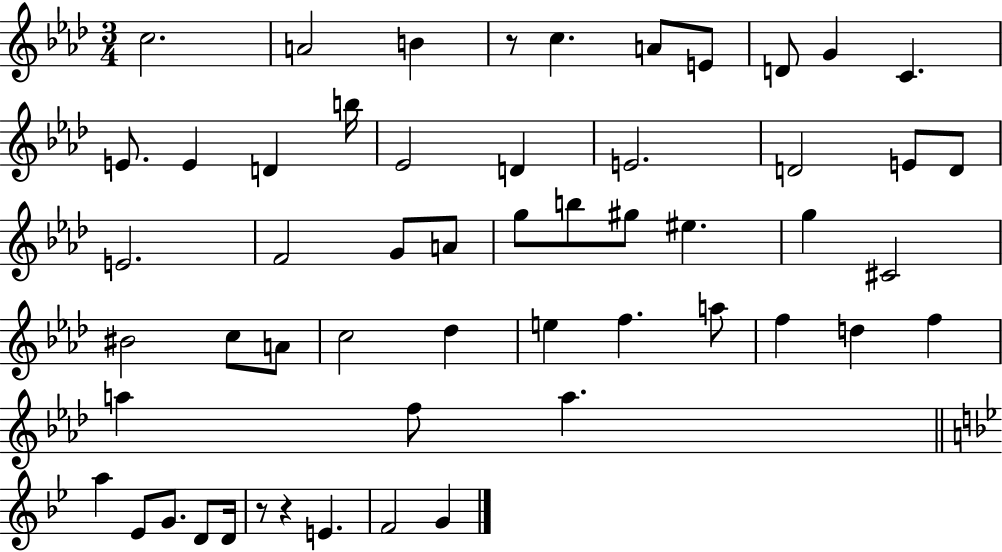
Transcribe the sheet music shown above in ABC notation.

X:1
T:
M:3/4
L:1/8
K:Ab
c6 | =A4 =B2 | z c3 =A =E | =D G2 C3 |
=E3/2 =E2 =D2 =b/2 | E4 =D2 | =E6 | =D4 =E =D |
=E6 | F4 G =A | g =b ^g ^e3 | g2 ^C4 |
^B4 c =A | c4 d2 | =e2 f3 =a | f2 =d2 f2 |
=a2 f =a3 ||
K:Bb
a2 E G3/2 D D/2 | z z2 =E3 | F4 G2 |]